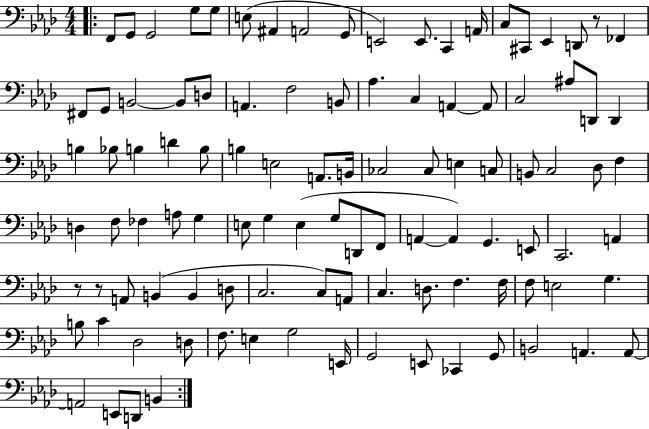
X:1
T:
M:4/4
L:1/8
K:Ab clef=bass
|: F,, G,, G,,4 G, G, | (=E, ^A,,2 =A,,4 G,, | =E,,4) =E,,3/2 C,,2 =A,,/2 | C, ^C,, E,,2 =D,, z _F,,2 |
^F,, G,, =B,,4- =B,, =D, | =A,,3 F,4 =B,, | A,3 C,2 =A,,2- =A,, | C,4 ^A, =D,, =D,,2 |
=B,2 _B, =B,2 =D2 =B, | =B,2 =E,4 =A,,3/2 =B,,/2 | _C,4 _C, =E,2 =C, | =B,, C,4 D, F,2 |
=D,2 F, _F,2 =A, G,2 | =E, G,2 (=E,2 G, =D,, F,, | =A,,2- =A,,2) G,,3 =E,, | C,,6 =A,,2 |
z z =A,, (=B,,2 =B,,2 =D, | C,6 C,) =A,, | C,3 =D,3/2 F,3 F,/2 | F, =E,4 G,3 |
=B, C2 D,4 =D, | F,3/2 =E,2 G,4 =E,,/2 | G,,4 =E,, _C,,2 G,, | =B,,4 =A,,3 =A,,- |
=A,,4 =E,, =D,, =B,,2 :|